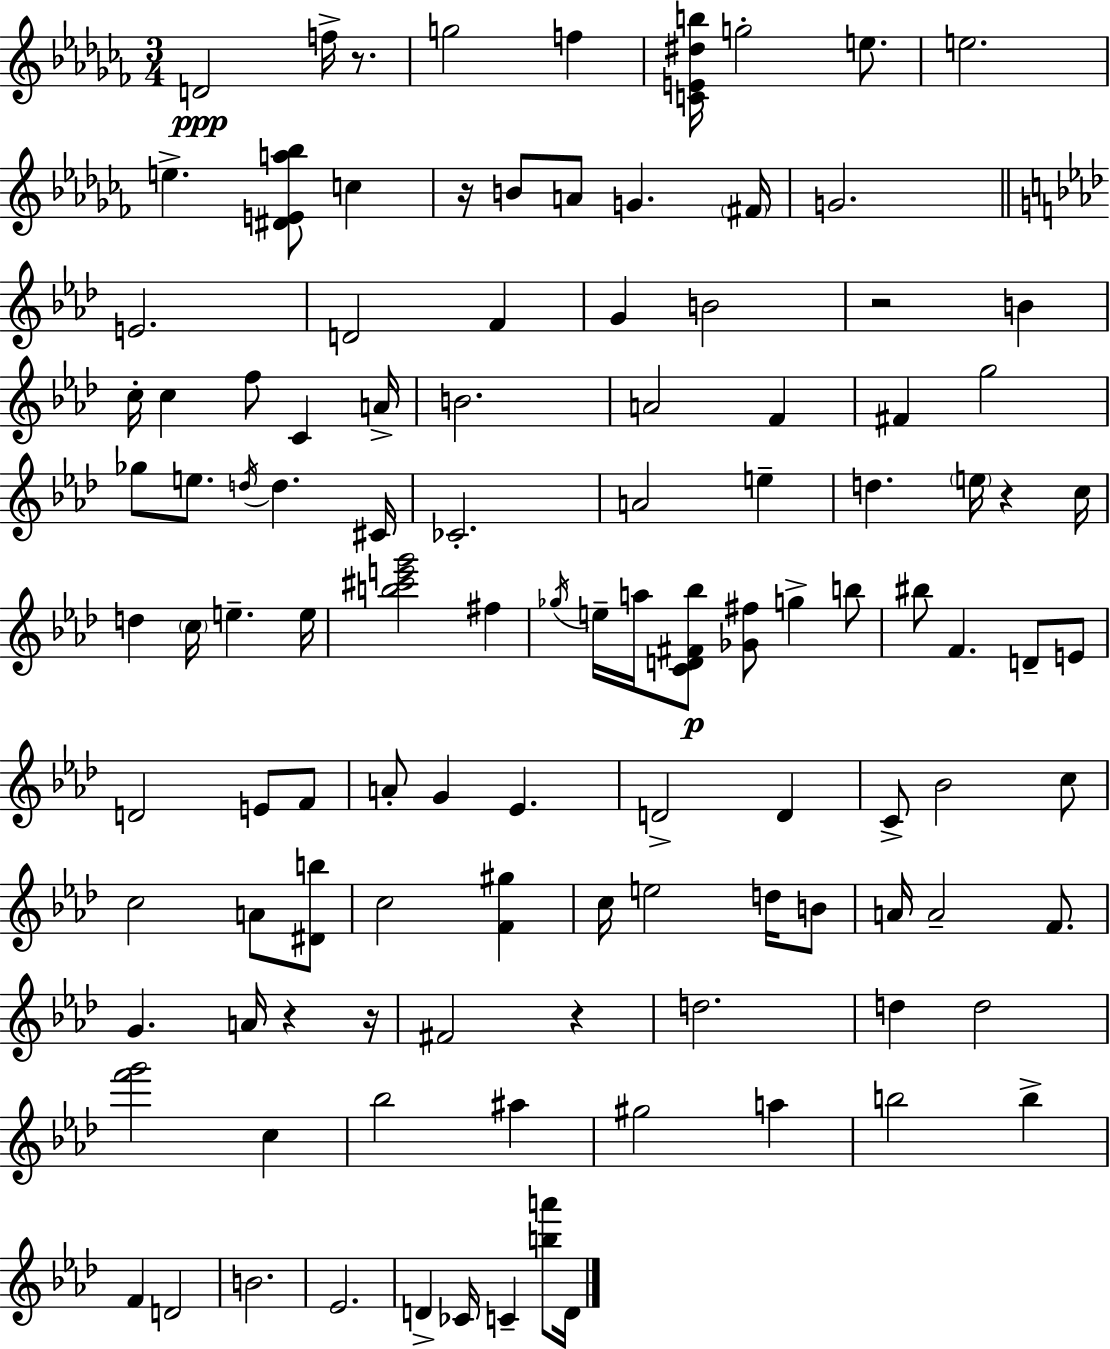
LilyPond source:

{
  \clef treble
  \numericTimeSignature
  \time 3/4
  \key aes \minor
  d'2\ppp f''16-> r8. | g''2 f''4 | <c' e' dis'' b''>16 g''2-. e''8. | e''2. | \break e''4.-> <dis' e' a'' bes''>8 c''4 | r16 b'8 a'8 g'4. \parenthesize fis'16 | g'2. | \bar "||" \break \key aes \major e'2. | d'2 f'4 | g'4 b'2 | r2 b'4 | \break c''16-. c''4 f''8 c'4 a'16-> | b'2. | a'2 f'4 | fis'4 g''2 | \break ges''8 e''8. \acciaccatura { d''16 } d''4. cis'16 | ces'2.-. | a'2 e''4-- | d''4. \parenthesize e''16 r4 c''16 | \break d''4 \parenthesize c''16 e''4.-- e''16 | <b'' cis''' e''' g'''>2 fis''4 | \acciaccatura { ges''16 } e''16-- a''16 <c' d' fis' bes''>8\p <ges' fis''>8 g''4-> b''8 | bis''8 f'4. d'8-- e'8 | \break d'2 e'8 f'8 | a'8-. g'4 ees'4. | d'2-> d'4 | c'8-> bes'2 c''8 | \break c''2 a'8 <dis' b''>8 | c''2 <f' gis''>4 | c''16 e''2 d''16 b'8 | a'16 a'2-- f'8. | \break g'4. a'16 r4 r16 | fis'2 r4 | d''2. | d''4 d''2 | \break <f''' g'''>2 c''4 | bes''2 ais''4 | gis''2 a''4 | b''2 b''4-> | \break f'4 d'2 | b'2. | ees'2. | d'4-> ces'16 c'4-- <b'' a'''>8 d'16 | \break \bar "|."
}